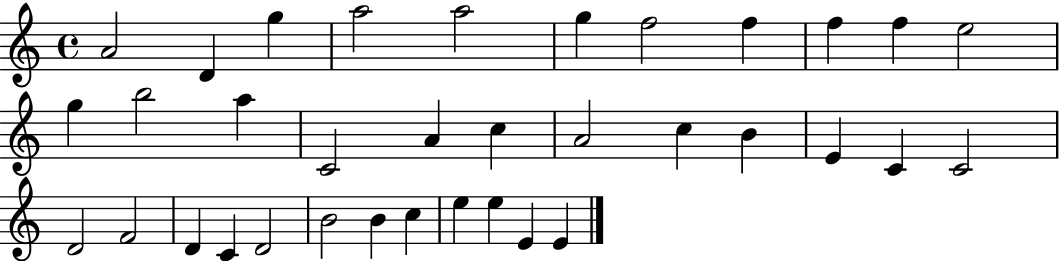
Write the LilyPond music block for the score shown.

{
  \clef treble
  \time 4/4
  \defaultTimeSignature
  \key c \major
  a'2 d'4 g''4 | a''2 a''2 | g''4 f''2 f''4 | f''4 f''4 e''2 | \break g''4 b''2 a''4 | c'2 a'4 c''4 | a'2 c''4 b'4 | e'4 c'4 c'2 | \break d'2 f'2 | d'4 c'4 d'2 | b'2 b'4 c''4 | e''4 e''4 e'4 e'4 | \break \bar "|."
}